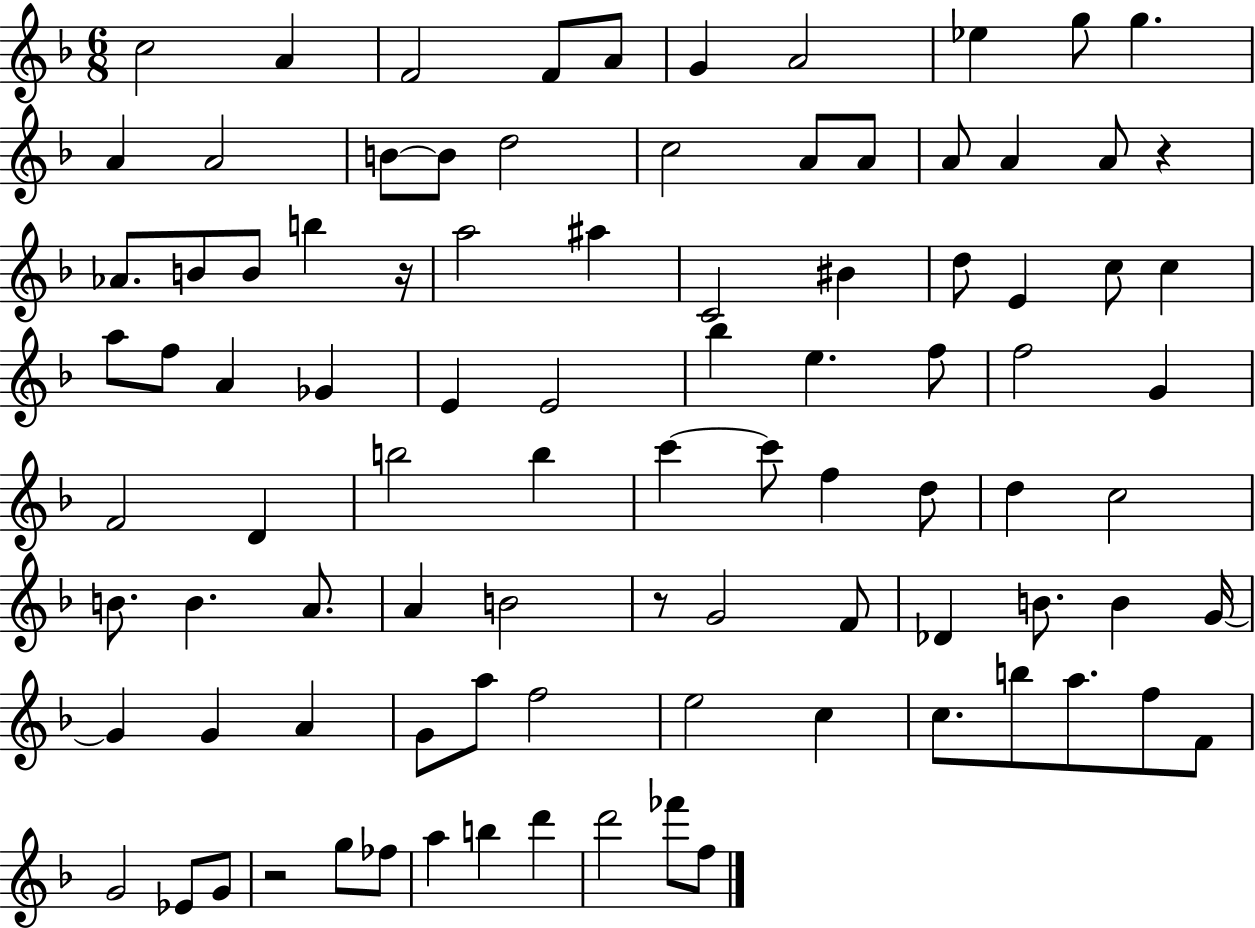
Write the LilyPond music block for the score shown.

{
  \clef treble
  \numericTimeSignature
  \time 6/8
  \key f \major
  c''2 a'4 | f'2 f'8 a'8 | g'4 a'2 | ees''4 g''8 g''4. | \break a'4 a'2 | b'8~ b'8 d''2 | c''2 a'8 a'8 | a'8 a'4 a'8 r4 | \break aes'8. b'8 b'8 b''4 r16 | a''2 ais''4 | c'2 bis'4 | d''8 e'4 c''8 c''4 | \break a''8 f''8 a'4 ges'4 | e'4 e'2 | bes''4 e''4. f''8 | f''2 g'4 | \break f'2 d'4 | b''2 b''4 | c'''4~ c'''8 f''4 d''8 | d''4 c''2 | \break b'8. b'4. a'8. | a'4 b'2 | r8 g'2 f'8 | des'4 b'8. b'4 g'16~ | \break g'4 g'4 a'4 | g'8 a''8 f''2 | e''2 c''4 | c''8. b''8 a''8. f''8 f'8 | \break g'2 ees'8 g'8 | r2 g''8 fes''8 | a''4 b''4 d'''4 | d'''2 fes'''8 f''8 | \break \bar "|."
}